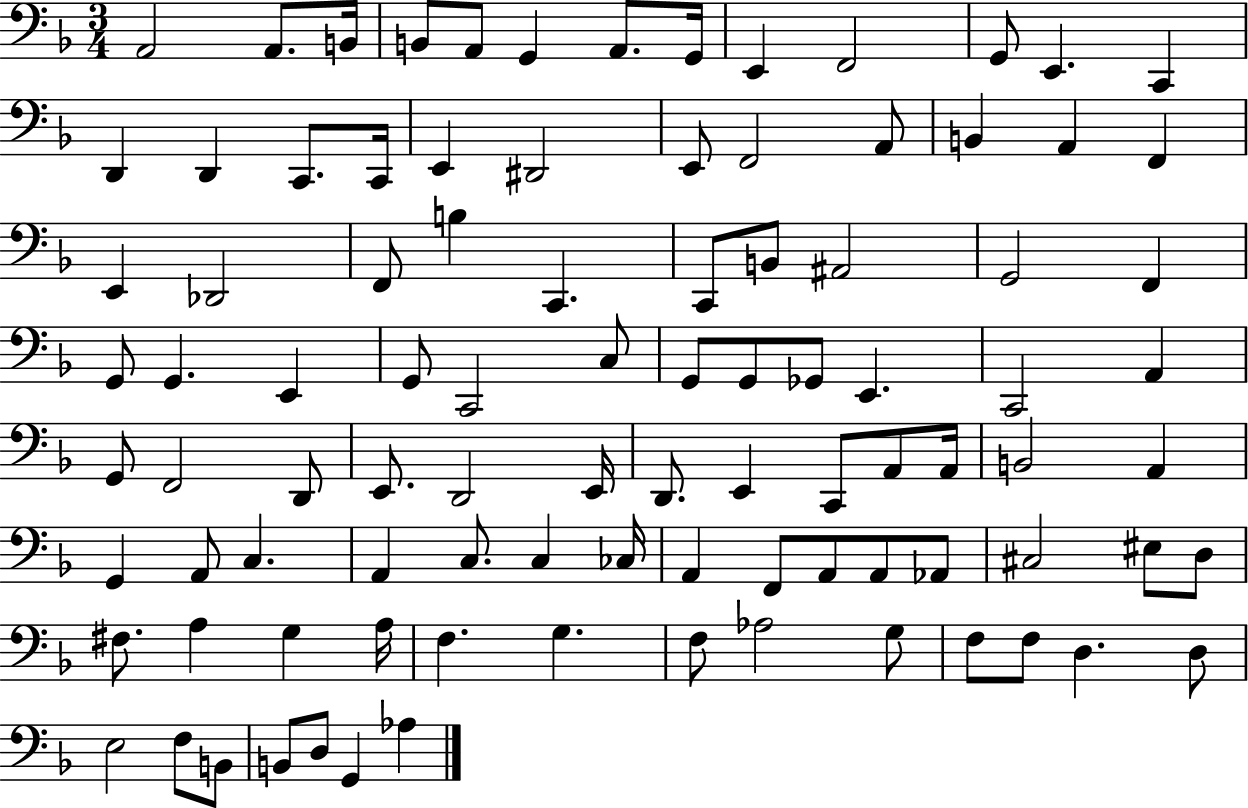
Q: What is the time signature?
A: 3/4